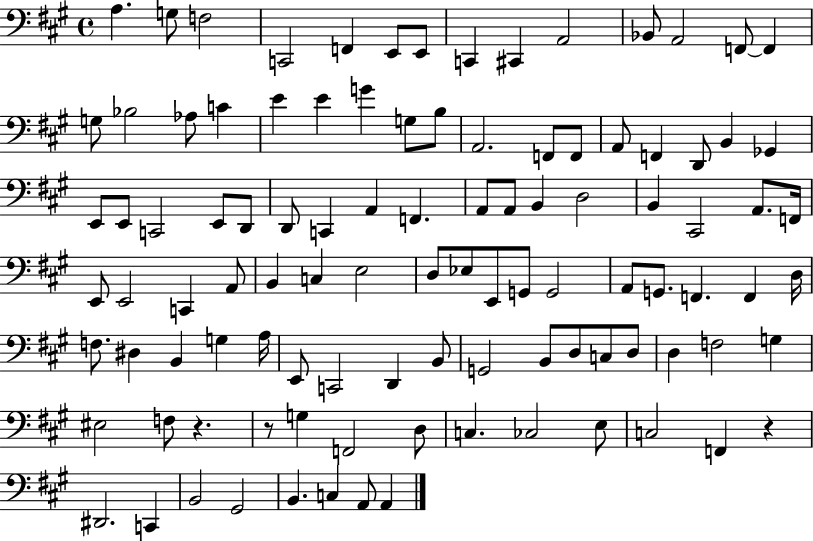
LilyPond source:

{
  \clef bass
  \time 4/4
  \defaultTimeSignature
  \key a \major
  a4. g8 f2 | c,2 f,4 e,8 e,8 | c,4 cis,4 a,2 | bes,8 a,2 f,8~ f,4 | \break g8 bes2 aes8 c'4 | e'4 e'4 g'4 g8 b8 | a,2. f,8 f,8 | a,8 f,4 d,8 b,4 ges,4 | \break e,8 e,8 c,2 e,8 d,8 | d,8 c,4 a,4 f,4. | a,8 a,8 b,4 d2 | b,4 cis,2 a,8. f,16 | \break e,8 e,2 c,4 a,8 | b,4 c4 e2 | d8 ees8 e,8 g,8 g,2 | a,8 g,8. f,4. f,4 d16 | \break f8. dis4 b,4 g4 a16 | e,8 c,2 d,4 b,8 | g,2 b,8 d8 c8 d8 | d4 f2 g4 | \break eis2 f8 r4. | r8 g4 f,2 d8 | c4. ces2 e8 | c2 f,4 r4 | \break dis,2. c,4 | b,2 gis,2 | b,4. c4 a,8 a,4 | \bar "|."
}